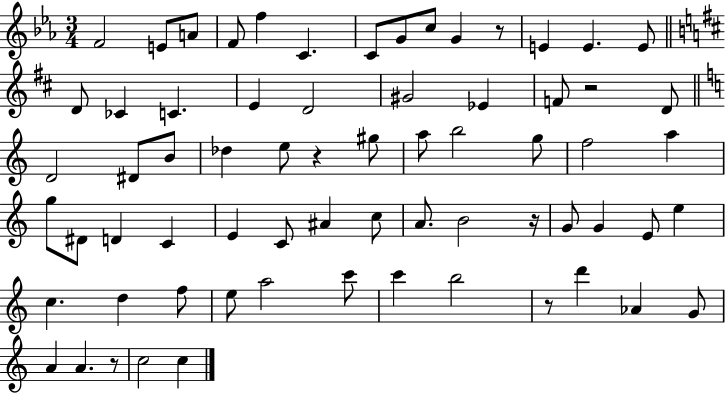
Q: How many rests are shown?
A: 6